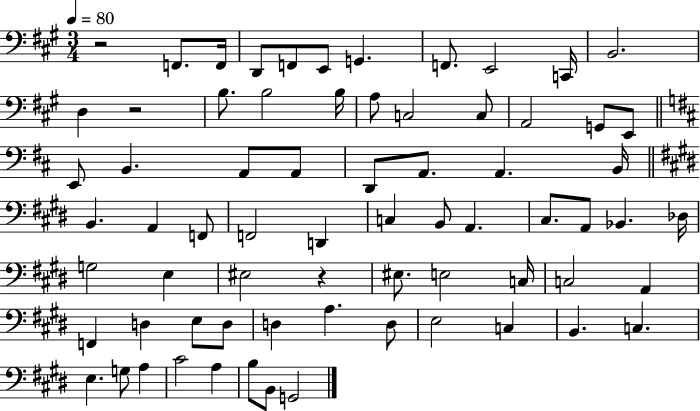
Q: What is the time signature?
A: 3/4